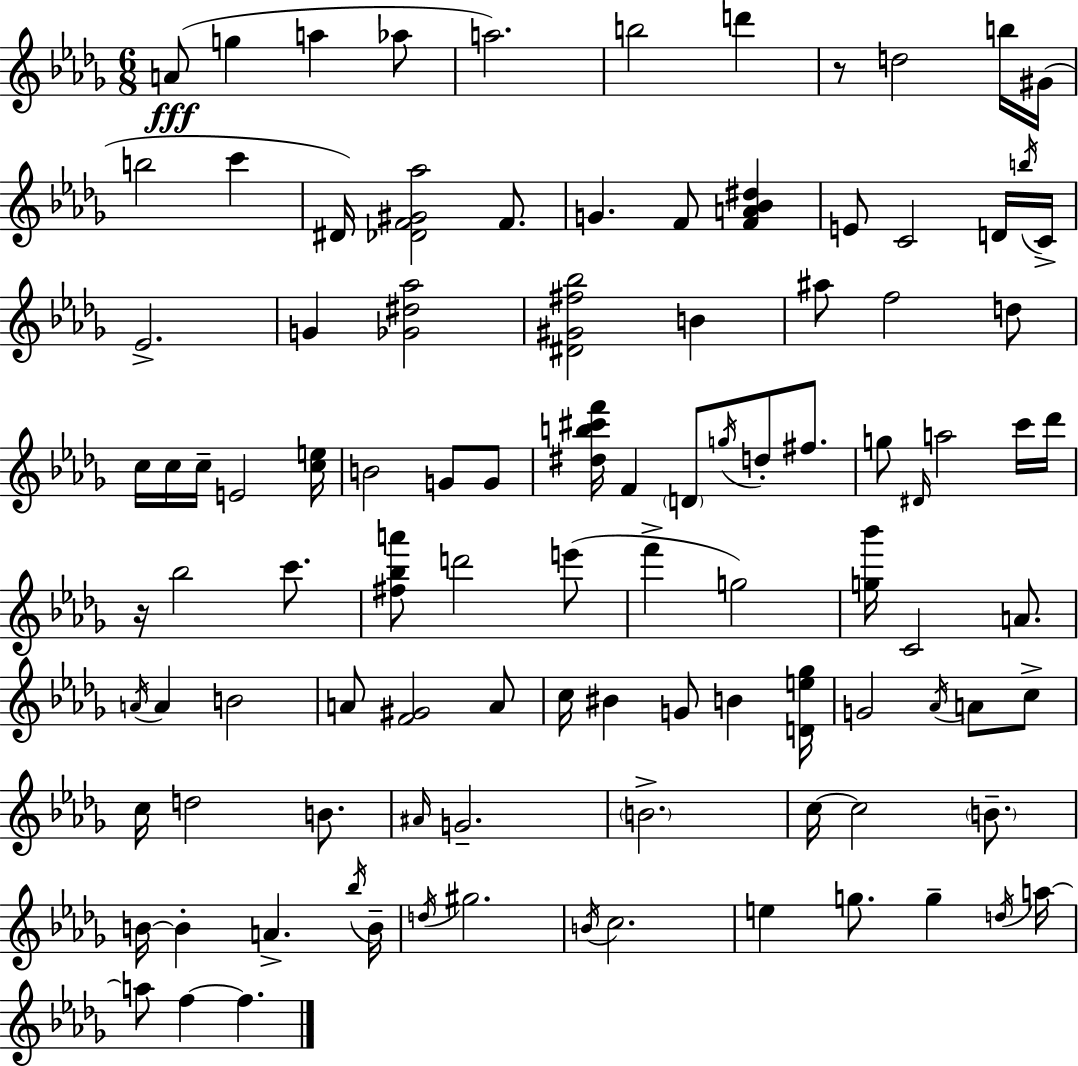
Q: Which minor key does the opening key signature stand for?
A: Bb minor